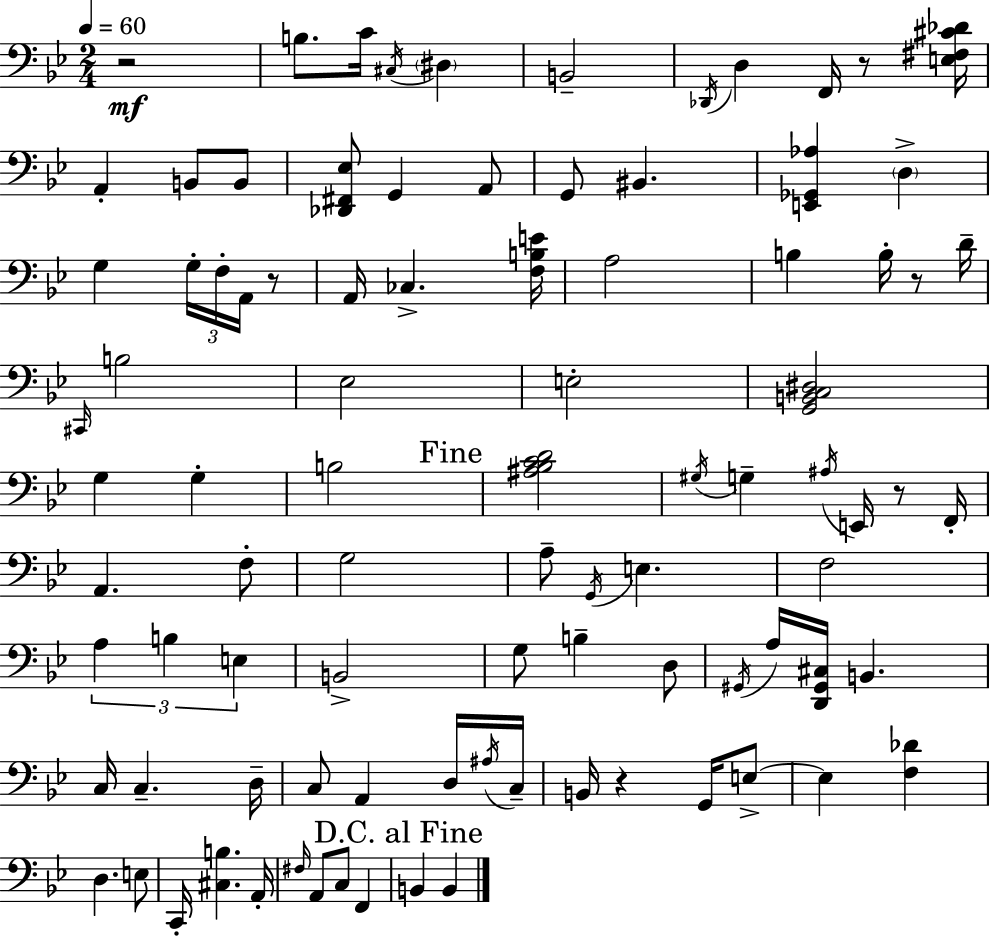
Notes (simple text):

R/h B3/e. C4/s {C#3/s} D#3/q B2/h {Db2/s} D3/q F2/s R/e [E3,F#3,C#4,Db4]/s A2/q B2/e B2/e [Db2,F#2,Eb3]/e G2/q A2/e G2/e B#2/q. [E2,Gb2,Ab3]/q D3/q G3/q 3(G3/s F3/s A2/s) R/e A2/s Cb3/q. [F3,B3,E4]/s A3/h B3/q B3/s R/e D4/s {C#2/s} B3/h Eb3/h E3/h [G2,B2,C3,D#3]/h G3/q G3/q B3/h [A#3,Bb3,C4,D4]/h {G#3/s} G3/q {A#3/s} E2/s R/e F2/s A2/q. F3/e G3/h A3/e {G2/s} E3/q. F3/h 3(A3/q B3/q E3/q) B2/h G3/e B3/q D3/e {G#2/s} A3/s [D2,G#2,C#3]/s B2/q. C3/s C3/q. D3/s C3/e A2/q D3/s {A#3/s} C3/s B2/s R/q G2/s E3/e E3/q [F3,Db4]/q D3/q. E3/e C2/s [C#3,B3]/q. A2/s {F#3/s} A2/e C3/e F2/q B2/q B2/q